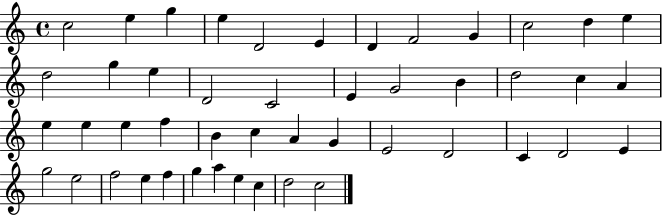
{
  \clef treble
  \time 4/4
  \defaultTimeSignature
  \key c \major
  c''2 e''4 g''4 | e''4 d'2 e'4 | d'4 f'2 g'4 | c''2 d''4 e''4 | \break d''2 g''4 e''4 | d'2 c'2 | e'4 g'2 b'4 | d''2 c''4 a'4 | \break e''4 e''4 e''4 f''4 | b'4 c''4 a'4 g'4 | e'2 d'2 | c'4 d'2 e'4 | \break g''2 e''2 | f''2 e''4 f''4 | g''4 a''4 e''4 c''4 | d''2 c''2 | \break \bar "|."
}